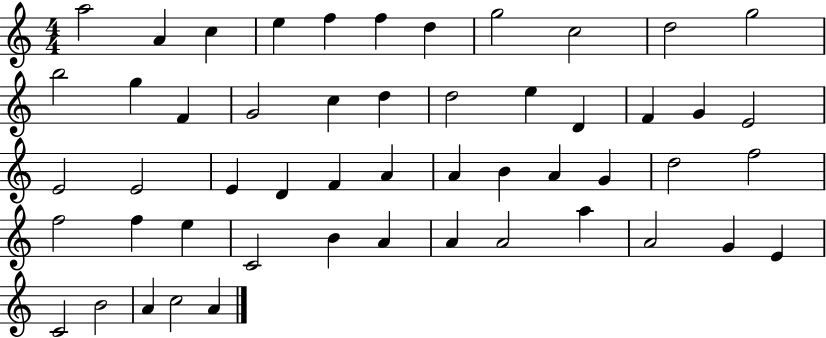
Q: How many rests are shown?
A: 0